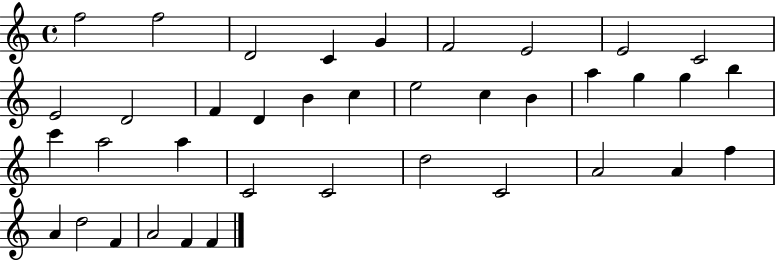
F5/h F5/h D4/h C4/q G4/q F4/h E4/h E4/h C4/h E4/h D4/h F4/q D4/q B4/q C5/q E5/h C5/q B4/q A5/q G5/q G5/q B5/q C6/q A5/h A5/q C4/h C4/h D5/h C4/h A4/h A4/q F5/q A4/q D5/h F4/q A4/h F4/q F4/q